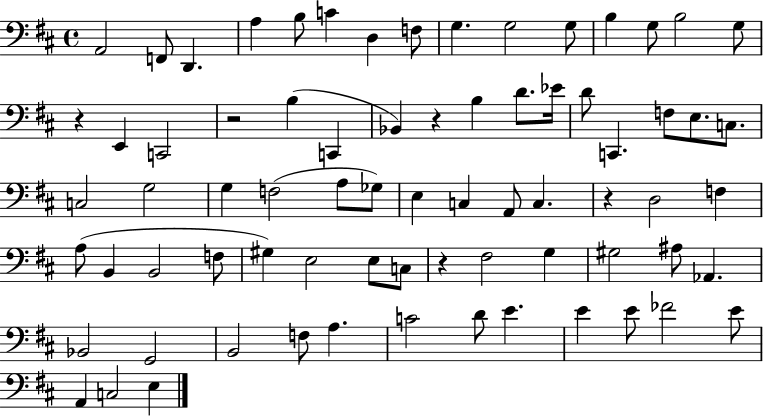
A2/h F2/e D2/q. A3/q B3/e C4/q D3/q F3/e G3/q. G3/h G3/e B3/q G3/e B3/h G3/e R/q E2/q C2/h R/h B3/q C2/q Bb2/q R/q B3/q D4/e. Eb4/s D4/e C2/q. F3/e E3/e. C3/e. C3/h G3/h G3/q F3/h A3/e Gb3/e E3/q C3/q A2/e C3/q. R/q D3/h F3/q A3/e B2/q B2/h F3/e G#3/q E3/h E3/e C3/e R/q F#3/h G3/q G#3/h A#3/e Ab2/q. Bb2/h G2/h B2/h F3/e A3/q. C4/h D4/e E4/q. E4/q E4/e Fb4/h E4/e A2/q C3/h E3/q